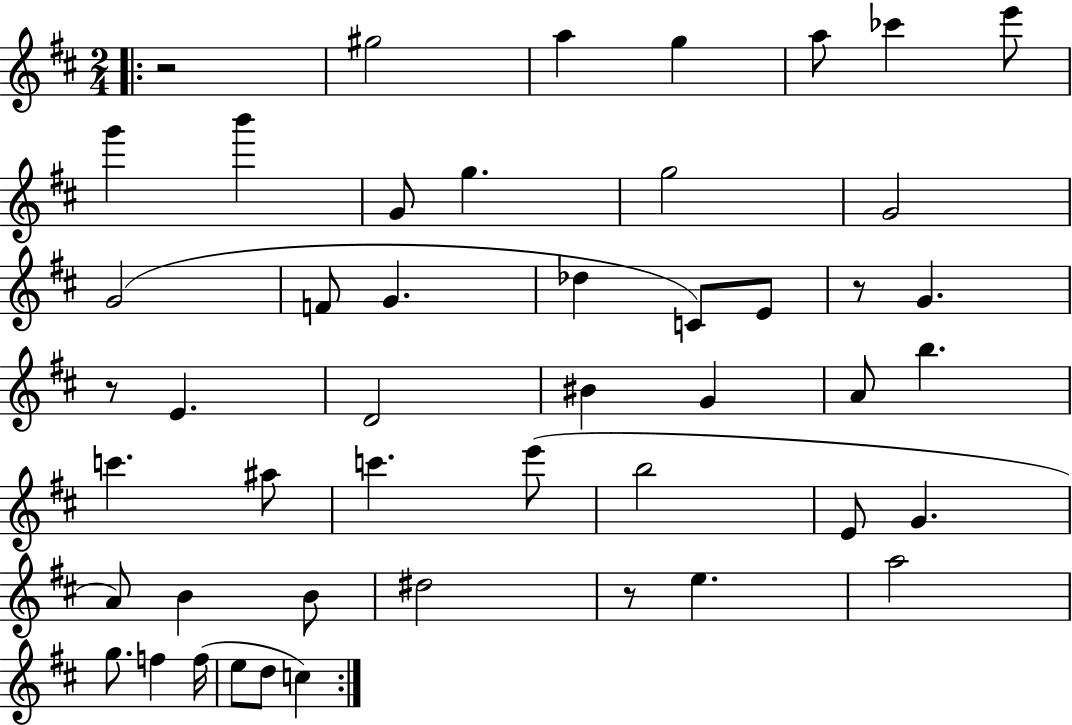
R/h G#5/h A5/q G5/q A5/e Cb6/q E6/e G6/q B6/q G4/e G5/q. G5/h G4/h G4/h F4/e G4/q. Db5/q C4/e E4/e R/e G4/q. R/e E4/q. D4/h B#4/q G4/q A4/e B5/q. C6/q. A#5/e C6/q. E6/e B5/h E4/e G4/q. A4/e B4/q B4/e D#5/h R/e E5/q. A5/h G5/e. F5/q F5/s E5/e D5/e C5/q